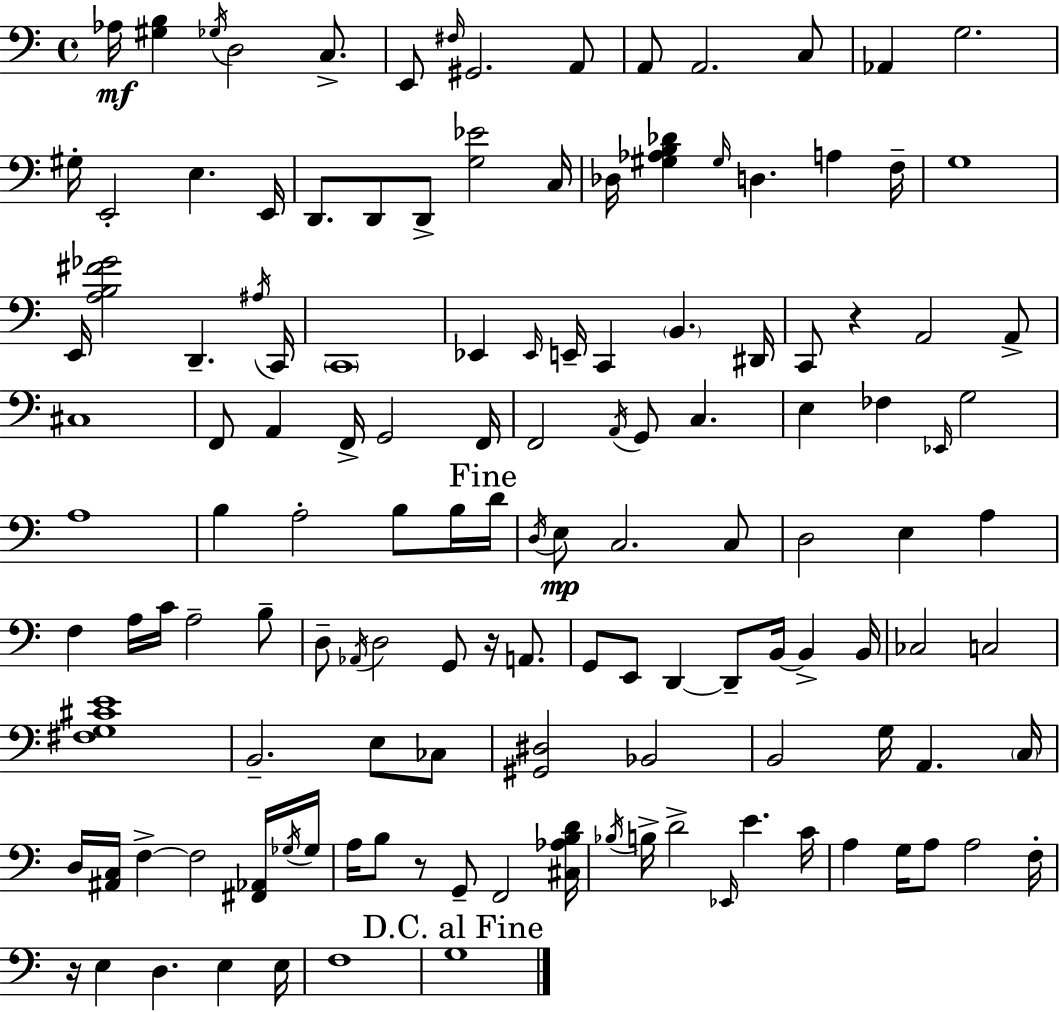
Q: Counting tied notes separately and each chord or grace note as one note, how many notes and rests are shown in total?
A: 134